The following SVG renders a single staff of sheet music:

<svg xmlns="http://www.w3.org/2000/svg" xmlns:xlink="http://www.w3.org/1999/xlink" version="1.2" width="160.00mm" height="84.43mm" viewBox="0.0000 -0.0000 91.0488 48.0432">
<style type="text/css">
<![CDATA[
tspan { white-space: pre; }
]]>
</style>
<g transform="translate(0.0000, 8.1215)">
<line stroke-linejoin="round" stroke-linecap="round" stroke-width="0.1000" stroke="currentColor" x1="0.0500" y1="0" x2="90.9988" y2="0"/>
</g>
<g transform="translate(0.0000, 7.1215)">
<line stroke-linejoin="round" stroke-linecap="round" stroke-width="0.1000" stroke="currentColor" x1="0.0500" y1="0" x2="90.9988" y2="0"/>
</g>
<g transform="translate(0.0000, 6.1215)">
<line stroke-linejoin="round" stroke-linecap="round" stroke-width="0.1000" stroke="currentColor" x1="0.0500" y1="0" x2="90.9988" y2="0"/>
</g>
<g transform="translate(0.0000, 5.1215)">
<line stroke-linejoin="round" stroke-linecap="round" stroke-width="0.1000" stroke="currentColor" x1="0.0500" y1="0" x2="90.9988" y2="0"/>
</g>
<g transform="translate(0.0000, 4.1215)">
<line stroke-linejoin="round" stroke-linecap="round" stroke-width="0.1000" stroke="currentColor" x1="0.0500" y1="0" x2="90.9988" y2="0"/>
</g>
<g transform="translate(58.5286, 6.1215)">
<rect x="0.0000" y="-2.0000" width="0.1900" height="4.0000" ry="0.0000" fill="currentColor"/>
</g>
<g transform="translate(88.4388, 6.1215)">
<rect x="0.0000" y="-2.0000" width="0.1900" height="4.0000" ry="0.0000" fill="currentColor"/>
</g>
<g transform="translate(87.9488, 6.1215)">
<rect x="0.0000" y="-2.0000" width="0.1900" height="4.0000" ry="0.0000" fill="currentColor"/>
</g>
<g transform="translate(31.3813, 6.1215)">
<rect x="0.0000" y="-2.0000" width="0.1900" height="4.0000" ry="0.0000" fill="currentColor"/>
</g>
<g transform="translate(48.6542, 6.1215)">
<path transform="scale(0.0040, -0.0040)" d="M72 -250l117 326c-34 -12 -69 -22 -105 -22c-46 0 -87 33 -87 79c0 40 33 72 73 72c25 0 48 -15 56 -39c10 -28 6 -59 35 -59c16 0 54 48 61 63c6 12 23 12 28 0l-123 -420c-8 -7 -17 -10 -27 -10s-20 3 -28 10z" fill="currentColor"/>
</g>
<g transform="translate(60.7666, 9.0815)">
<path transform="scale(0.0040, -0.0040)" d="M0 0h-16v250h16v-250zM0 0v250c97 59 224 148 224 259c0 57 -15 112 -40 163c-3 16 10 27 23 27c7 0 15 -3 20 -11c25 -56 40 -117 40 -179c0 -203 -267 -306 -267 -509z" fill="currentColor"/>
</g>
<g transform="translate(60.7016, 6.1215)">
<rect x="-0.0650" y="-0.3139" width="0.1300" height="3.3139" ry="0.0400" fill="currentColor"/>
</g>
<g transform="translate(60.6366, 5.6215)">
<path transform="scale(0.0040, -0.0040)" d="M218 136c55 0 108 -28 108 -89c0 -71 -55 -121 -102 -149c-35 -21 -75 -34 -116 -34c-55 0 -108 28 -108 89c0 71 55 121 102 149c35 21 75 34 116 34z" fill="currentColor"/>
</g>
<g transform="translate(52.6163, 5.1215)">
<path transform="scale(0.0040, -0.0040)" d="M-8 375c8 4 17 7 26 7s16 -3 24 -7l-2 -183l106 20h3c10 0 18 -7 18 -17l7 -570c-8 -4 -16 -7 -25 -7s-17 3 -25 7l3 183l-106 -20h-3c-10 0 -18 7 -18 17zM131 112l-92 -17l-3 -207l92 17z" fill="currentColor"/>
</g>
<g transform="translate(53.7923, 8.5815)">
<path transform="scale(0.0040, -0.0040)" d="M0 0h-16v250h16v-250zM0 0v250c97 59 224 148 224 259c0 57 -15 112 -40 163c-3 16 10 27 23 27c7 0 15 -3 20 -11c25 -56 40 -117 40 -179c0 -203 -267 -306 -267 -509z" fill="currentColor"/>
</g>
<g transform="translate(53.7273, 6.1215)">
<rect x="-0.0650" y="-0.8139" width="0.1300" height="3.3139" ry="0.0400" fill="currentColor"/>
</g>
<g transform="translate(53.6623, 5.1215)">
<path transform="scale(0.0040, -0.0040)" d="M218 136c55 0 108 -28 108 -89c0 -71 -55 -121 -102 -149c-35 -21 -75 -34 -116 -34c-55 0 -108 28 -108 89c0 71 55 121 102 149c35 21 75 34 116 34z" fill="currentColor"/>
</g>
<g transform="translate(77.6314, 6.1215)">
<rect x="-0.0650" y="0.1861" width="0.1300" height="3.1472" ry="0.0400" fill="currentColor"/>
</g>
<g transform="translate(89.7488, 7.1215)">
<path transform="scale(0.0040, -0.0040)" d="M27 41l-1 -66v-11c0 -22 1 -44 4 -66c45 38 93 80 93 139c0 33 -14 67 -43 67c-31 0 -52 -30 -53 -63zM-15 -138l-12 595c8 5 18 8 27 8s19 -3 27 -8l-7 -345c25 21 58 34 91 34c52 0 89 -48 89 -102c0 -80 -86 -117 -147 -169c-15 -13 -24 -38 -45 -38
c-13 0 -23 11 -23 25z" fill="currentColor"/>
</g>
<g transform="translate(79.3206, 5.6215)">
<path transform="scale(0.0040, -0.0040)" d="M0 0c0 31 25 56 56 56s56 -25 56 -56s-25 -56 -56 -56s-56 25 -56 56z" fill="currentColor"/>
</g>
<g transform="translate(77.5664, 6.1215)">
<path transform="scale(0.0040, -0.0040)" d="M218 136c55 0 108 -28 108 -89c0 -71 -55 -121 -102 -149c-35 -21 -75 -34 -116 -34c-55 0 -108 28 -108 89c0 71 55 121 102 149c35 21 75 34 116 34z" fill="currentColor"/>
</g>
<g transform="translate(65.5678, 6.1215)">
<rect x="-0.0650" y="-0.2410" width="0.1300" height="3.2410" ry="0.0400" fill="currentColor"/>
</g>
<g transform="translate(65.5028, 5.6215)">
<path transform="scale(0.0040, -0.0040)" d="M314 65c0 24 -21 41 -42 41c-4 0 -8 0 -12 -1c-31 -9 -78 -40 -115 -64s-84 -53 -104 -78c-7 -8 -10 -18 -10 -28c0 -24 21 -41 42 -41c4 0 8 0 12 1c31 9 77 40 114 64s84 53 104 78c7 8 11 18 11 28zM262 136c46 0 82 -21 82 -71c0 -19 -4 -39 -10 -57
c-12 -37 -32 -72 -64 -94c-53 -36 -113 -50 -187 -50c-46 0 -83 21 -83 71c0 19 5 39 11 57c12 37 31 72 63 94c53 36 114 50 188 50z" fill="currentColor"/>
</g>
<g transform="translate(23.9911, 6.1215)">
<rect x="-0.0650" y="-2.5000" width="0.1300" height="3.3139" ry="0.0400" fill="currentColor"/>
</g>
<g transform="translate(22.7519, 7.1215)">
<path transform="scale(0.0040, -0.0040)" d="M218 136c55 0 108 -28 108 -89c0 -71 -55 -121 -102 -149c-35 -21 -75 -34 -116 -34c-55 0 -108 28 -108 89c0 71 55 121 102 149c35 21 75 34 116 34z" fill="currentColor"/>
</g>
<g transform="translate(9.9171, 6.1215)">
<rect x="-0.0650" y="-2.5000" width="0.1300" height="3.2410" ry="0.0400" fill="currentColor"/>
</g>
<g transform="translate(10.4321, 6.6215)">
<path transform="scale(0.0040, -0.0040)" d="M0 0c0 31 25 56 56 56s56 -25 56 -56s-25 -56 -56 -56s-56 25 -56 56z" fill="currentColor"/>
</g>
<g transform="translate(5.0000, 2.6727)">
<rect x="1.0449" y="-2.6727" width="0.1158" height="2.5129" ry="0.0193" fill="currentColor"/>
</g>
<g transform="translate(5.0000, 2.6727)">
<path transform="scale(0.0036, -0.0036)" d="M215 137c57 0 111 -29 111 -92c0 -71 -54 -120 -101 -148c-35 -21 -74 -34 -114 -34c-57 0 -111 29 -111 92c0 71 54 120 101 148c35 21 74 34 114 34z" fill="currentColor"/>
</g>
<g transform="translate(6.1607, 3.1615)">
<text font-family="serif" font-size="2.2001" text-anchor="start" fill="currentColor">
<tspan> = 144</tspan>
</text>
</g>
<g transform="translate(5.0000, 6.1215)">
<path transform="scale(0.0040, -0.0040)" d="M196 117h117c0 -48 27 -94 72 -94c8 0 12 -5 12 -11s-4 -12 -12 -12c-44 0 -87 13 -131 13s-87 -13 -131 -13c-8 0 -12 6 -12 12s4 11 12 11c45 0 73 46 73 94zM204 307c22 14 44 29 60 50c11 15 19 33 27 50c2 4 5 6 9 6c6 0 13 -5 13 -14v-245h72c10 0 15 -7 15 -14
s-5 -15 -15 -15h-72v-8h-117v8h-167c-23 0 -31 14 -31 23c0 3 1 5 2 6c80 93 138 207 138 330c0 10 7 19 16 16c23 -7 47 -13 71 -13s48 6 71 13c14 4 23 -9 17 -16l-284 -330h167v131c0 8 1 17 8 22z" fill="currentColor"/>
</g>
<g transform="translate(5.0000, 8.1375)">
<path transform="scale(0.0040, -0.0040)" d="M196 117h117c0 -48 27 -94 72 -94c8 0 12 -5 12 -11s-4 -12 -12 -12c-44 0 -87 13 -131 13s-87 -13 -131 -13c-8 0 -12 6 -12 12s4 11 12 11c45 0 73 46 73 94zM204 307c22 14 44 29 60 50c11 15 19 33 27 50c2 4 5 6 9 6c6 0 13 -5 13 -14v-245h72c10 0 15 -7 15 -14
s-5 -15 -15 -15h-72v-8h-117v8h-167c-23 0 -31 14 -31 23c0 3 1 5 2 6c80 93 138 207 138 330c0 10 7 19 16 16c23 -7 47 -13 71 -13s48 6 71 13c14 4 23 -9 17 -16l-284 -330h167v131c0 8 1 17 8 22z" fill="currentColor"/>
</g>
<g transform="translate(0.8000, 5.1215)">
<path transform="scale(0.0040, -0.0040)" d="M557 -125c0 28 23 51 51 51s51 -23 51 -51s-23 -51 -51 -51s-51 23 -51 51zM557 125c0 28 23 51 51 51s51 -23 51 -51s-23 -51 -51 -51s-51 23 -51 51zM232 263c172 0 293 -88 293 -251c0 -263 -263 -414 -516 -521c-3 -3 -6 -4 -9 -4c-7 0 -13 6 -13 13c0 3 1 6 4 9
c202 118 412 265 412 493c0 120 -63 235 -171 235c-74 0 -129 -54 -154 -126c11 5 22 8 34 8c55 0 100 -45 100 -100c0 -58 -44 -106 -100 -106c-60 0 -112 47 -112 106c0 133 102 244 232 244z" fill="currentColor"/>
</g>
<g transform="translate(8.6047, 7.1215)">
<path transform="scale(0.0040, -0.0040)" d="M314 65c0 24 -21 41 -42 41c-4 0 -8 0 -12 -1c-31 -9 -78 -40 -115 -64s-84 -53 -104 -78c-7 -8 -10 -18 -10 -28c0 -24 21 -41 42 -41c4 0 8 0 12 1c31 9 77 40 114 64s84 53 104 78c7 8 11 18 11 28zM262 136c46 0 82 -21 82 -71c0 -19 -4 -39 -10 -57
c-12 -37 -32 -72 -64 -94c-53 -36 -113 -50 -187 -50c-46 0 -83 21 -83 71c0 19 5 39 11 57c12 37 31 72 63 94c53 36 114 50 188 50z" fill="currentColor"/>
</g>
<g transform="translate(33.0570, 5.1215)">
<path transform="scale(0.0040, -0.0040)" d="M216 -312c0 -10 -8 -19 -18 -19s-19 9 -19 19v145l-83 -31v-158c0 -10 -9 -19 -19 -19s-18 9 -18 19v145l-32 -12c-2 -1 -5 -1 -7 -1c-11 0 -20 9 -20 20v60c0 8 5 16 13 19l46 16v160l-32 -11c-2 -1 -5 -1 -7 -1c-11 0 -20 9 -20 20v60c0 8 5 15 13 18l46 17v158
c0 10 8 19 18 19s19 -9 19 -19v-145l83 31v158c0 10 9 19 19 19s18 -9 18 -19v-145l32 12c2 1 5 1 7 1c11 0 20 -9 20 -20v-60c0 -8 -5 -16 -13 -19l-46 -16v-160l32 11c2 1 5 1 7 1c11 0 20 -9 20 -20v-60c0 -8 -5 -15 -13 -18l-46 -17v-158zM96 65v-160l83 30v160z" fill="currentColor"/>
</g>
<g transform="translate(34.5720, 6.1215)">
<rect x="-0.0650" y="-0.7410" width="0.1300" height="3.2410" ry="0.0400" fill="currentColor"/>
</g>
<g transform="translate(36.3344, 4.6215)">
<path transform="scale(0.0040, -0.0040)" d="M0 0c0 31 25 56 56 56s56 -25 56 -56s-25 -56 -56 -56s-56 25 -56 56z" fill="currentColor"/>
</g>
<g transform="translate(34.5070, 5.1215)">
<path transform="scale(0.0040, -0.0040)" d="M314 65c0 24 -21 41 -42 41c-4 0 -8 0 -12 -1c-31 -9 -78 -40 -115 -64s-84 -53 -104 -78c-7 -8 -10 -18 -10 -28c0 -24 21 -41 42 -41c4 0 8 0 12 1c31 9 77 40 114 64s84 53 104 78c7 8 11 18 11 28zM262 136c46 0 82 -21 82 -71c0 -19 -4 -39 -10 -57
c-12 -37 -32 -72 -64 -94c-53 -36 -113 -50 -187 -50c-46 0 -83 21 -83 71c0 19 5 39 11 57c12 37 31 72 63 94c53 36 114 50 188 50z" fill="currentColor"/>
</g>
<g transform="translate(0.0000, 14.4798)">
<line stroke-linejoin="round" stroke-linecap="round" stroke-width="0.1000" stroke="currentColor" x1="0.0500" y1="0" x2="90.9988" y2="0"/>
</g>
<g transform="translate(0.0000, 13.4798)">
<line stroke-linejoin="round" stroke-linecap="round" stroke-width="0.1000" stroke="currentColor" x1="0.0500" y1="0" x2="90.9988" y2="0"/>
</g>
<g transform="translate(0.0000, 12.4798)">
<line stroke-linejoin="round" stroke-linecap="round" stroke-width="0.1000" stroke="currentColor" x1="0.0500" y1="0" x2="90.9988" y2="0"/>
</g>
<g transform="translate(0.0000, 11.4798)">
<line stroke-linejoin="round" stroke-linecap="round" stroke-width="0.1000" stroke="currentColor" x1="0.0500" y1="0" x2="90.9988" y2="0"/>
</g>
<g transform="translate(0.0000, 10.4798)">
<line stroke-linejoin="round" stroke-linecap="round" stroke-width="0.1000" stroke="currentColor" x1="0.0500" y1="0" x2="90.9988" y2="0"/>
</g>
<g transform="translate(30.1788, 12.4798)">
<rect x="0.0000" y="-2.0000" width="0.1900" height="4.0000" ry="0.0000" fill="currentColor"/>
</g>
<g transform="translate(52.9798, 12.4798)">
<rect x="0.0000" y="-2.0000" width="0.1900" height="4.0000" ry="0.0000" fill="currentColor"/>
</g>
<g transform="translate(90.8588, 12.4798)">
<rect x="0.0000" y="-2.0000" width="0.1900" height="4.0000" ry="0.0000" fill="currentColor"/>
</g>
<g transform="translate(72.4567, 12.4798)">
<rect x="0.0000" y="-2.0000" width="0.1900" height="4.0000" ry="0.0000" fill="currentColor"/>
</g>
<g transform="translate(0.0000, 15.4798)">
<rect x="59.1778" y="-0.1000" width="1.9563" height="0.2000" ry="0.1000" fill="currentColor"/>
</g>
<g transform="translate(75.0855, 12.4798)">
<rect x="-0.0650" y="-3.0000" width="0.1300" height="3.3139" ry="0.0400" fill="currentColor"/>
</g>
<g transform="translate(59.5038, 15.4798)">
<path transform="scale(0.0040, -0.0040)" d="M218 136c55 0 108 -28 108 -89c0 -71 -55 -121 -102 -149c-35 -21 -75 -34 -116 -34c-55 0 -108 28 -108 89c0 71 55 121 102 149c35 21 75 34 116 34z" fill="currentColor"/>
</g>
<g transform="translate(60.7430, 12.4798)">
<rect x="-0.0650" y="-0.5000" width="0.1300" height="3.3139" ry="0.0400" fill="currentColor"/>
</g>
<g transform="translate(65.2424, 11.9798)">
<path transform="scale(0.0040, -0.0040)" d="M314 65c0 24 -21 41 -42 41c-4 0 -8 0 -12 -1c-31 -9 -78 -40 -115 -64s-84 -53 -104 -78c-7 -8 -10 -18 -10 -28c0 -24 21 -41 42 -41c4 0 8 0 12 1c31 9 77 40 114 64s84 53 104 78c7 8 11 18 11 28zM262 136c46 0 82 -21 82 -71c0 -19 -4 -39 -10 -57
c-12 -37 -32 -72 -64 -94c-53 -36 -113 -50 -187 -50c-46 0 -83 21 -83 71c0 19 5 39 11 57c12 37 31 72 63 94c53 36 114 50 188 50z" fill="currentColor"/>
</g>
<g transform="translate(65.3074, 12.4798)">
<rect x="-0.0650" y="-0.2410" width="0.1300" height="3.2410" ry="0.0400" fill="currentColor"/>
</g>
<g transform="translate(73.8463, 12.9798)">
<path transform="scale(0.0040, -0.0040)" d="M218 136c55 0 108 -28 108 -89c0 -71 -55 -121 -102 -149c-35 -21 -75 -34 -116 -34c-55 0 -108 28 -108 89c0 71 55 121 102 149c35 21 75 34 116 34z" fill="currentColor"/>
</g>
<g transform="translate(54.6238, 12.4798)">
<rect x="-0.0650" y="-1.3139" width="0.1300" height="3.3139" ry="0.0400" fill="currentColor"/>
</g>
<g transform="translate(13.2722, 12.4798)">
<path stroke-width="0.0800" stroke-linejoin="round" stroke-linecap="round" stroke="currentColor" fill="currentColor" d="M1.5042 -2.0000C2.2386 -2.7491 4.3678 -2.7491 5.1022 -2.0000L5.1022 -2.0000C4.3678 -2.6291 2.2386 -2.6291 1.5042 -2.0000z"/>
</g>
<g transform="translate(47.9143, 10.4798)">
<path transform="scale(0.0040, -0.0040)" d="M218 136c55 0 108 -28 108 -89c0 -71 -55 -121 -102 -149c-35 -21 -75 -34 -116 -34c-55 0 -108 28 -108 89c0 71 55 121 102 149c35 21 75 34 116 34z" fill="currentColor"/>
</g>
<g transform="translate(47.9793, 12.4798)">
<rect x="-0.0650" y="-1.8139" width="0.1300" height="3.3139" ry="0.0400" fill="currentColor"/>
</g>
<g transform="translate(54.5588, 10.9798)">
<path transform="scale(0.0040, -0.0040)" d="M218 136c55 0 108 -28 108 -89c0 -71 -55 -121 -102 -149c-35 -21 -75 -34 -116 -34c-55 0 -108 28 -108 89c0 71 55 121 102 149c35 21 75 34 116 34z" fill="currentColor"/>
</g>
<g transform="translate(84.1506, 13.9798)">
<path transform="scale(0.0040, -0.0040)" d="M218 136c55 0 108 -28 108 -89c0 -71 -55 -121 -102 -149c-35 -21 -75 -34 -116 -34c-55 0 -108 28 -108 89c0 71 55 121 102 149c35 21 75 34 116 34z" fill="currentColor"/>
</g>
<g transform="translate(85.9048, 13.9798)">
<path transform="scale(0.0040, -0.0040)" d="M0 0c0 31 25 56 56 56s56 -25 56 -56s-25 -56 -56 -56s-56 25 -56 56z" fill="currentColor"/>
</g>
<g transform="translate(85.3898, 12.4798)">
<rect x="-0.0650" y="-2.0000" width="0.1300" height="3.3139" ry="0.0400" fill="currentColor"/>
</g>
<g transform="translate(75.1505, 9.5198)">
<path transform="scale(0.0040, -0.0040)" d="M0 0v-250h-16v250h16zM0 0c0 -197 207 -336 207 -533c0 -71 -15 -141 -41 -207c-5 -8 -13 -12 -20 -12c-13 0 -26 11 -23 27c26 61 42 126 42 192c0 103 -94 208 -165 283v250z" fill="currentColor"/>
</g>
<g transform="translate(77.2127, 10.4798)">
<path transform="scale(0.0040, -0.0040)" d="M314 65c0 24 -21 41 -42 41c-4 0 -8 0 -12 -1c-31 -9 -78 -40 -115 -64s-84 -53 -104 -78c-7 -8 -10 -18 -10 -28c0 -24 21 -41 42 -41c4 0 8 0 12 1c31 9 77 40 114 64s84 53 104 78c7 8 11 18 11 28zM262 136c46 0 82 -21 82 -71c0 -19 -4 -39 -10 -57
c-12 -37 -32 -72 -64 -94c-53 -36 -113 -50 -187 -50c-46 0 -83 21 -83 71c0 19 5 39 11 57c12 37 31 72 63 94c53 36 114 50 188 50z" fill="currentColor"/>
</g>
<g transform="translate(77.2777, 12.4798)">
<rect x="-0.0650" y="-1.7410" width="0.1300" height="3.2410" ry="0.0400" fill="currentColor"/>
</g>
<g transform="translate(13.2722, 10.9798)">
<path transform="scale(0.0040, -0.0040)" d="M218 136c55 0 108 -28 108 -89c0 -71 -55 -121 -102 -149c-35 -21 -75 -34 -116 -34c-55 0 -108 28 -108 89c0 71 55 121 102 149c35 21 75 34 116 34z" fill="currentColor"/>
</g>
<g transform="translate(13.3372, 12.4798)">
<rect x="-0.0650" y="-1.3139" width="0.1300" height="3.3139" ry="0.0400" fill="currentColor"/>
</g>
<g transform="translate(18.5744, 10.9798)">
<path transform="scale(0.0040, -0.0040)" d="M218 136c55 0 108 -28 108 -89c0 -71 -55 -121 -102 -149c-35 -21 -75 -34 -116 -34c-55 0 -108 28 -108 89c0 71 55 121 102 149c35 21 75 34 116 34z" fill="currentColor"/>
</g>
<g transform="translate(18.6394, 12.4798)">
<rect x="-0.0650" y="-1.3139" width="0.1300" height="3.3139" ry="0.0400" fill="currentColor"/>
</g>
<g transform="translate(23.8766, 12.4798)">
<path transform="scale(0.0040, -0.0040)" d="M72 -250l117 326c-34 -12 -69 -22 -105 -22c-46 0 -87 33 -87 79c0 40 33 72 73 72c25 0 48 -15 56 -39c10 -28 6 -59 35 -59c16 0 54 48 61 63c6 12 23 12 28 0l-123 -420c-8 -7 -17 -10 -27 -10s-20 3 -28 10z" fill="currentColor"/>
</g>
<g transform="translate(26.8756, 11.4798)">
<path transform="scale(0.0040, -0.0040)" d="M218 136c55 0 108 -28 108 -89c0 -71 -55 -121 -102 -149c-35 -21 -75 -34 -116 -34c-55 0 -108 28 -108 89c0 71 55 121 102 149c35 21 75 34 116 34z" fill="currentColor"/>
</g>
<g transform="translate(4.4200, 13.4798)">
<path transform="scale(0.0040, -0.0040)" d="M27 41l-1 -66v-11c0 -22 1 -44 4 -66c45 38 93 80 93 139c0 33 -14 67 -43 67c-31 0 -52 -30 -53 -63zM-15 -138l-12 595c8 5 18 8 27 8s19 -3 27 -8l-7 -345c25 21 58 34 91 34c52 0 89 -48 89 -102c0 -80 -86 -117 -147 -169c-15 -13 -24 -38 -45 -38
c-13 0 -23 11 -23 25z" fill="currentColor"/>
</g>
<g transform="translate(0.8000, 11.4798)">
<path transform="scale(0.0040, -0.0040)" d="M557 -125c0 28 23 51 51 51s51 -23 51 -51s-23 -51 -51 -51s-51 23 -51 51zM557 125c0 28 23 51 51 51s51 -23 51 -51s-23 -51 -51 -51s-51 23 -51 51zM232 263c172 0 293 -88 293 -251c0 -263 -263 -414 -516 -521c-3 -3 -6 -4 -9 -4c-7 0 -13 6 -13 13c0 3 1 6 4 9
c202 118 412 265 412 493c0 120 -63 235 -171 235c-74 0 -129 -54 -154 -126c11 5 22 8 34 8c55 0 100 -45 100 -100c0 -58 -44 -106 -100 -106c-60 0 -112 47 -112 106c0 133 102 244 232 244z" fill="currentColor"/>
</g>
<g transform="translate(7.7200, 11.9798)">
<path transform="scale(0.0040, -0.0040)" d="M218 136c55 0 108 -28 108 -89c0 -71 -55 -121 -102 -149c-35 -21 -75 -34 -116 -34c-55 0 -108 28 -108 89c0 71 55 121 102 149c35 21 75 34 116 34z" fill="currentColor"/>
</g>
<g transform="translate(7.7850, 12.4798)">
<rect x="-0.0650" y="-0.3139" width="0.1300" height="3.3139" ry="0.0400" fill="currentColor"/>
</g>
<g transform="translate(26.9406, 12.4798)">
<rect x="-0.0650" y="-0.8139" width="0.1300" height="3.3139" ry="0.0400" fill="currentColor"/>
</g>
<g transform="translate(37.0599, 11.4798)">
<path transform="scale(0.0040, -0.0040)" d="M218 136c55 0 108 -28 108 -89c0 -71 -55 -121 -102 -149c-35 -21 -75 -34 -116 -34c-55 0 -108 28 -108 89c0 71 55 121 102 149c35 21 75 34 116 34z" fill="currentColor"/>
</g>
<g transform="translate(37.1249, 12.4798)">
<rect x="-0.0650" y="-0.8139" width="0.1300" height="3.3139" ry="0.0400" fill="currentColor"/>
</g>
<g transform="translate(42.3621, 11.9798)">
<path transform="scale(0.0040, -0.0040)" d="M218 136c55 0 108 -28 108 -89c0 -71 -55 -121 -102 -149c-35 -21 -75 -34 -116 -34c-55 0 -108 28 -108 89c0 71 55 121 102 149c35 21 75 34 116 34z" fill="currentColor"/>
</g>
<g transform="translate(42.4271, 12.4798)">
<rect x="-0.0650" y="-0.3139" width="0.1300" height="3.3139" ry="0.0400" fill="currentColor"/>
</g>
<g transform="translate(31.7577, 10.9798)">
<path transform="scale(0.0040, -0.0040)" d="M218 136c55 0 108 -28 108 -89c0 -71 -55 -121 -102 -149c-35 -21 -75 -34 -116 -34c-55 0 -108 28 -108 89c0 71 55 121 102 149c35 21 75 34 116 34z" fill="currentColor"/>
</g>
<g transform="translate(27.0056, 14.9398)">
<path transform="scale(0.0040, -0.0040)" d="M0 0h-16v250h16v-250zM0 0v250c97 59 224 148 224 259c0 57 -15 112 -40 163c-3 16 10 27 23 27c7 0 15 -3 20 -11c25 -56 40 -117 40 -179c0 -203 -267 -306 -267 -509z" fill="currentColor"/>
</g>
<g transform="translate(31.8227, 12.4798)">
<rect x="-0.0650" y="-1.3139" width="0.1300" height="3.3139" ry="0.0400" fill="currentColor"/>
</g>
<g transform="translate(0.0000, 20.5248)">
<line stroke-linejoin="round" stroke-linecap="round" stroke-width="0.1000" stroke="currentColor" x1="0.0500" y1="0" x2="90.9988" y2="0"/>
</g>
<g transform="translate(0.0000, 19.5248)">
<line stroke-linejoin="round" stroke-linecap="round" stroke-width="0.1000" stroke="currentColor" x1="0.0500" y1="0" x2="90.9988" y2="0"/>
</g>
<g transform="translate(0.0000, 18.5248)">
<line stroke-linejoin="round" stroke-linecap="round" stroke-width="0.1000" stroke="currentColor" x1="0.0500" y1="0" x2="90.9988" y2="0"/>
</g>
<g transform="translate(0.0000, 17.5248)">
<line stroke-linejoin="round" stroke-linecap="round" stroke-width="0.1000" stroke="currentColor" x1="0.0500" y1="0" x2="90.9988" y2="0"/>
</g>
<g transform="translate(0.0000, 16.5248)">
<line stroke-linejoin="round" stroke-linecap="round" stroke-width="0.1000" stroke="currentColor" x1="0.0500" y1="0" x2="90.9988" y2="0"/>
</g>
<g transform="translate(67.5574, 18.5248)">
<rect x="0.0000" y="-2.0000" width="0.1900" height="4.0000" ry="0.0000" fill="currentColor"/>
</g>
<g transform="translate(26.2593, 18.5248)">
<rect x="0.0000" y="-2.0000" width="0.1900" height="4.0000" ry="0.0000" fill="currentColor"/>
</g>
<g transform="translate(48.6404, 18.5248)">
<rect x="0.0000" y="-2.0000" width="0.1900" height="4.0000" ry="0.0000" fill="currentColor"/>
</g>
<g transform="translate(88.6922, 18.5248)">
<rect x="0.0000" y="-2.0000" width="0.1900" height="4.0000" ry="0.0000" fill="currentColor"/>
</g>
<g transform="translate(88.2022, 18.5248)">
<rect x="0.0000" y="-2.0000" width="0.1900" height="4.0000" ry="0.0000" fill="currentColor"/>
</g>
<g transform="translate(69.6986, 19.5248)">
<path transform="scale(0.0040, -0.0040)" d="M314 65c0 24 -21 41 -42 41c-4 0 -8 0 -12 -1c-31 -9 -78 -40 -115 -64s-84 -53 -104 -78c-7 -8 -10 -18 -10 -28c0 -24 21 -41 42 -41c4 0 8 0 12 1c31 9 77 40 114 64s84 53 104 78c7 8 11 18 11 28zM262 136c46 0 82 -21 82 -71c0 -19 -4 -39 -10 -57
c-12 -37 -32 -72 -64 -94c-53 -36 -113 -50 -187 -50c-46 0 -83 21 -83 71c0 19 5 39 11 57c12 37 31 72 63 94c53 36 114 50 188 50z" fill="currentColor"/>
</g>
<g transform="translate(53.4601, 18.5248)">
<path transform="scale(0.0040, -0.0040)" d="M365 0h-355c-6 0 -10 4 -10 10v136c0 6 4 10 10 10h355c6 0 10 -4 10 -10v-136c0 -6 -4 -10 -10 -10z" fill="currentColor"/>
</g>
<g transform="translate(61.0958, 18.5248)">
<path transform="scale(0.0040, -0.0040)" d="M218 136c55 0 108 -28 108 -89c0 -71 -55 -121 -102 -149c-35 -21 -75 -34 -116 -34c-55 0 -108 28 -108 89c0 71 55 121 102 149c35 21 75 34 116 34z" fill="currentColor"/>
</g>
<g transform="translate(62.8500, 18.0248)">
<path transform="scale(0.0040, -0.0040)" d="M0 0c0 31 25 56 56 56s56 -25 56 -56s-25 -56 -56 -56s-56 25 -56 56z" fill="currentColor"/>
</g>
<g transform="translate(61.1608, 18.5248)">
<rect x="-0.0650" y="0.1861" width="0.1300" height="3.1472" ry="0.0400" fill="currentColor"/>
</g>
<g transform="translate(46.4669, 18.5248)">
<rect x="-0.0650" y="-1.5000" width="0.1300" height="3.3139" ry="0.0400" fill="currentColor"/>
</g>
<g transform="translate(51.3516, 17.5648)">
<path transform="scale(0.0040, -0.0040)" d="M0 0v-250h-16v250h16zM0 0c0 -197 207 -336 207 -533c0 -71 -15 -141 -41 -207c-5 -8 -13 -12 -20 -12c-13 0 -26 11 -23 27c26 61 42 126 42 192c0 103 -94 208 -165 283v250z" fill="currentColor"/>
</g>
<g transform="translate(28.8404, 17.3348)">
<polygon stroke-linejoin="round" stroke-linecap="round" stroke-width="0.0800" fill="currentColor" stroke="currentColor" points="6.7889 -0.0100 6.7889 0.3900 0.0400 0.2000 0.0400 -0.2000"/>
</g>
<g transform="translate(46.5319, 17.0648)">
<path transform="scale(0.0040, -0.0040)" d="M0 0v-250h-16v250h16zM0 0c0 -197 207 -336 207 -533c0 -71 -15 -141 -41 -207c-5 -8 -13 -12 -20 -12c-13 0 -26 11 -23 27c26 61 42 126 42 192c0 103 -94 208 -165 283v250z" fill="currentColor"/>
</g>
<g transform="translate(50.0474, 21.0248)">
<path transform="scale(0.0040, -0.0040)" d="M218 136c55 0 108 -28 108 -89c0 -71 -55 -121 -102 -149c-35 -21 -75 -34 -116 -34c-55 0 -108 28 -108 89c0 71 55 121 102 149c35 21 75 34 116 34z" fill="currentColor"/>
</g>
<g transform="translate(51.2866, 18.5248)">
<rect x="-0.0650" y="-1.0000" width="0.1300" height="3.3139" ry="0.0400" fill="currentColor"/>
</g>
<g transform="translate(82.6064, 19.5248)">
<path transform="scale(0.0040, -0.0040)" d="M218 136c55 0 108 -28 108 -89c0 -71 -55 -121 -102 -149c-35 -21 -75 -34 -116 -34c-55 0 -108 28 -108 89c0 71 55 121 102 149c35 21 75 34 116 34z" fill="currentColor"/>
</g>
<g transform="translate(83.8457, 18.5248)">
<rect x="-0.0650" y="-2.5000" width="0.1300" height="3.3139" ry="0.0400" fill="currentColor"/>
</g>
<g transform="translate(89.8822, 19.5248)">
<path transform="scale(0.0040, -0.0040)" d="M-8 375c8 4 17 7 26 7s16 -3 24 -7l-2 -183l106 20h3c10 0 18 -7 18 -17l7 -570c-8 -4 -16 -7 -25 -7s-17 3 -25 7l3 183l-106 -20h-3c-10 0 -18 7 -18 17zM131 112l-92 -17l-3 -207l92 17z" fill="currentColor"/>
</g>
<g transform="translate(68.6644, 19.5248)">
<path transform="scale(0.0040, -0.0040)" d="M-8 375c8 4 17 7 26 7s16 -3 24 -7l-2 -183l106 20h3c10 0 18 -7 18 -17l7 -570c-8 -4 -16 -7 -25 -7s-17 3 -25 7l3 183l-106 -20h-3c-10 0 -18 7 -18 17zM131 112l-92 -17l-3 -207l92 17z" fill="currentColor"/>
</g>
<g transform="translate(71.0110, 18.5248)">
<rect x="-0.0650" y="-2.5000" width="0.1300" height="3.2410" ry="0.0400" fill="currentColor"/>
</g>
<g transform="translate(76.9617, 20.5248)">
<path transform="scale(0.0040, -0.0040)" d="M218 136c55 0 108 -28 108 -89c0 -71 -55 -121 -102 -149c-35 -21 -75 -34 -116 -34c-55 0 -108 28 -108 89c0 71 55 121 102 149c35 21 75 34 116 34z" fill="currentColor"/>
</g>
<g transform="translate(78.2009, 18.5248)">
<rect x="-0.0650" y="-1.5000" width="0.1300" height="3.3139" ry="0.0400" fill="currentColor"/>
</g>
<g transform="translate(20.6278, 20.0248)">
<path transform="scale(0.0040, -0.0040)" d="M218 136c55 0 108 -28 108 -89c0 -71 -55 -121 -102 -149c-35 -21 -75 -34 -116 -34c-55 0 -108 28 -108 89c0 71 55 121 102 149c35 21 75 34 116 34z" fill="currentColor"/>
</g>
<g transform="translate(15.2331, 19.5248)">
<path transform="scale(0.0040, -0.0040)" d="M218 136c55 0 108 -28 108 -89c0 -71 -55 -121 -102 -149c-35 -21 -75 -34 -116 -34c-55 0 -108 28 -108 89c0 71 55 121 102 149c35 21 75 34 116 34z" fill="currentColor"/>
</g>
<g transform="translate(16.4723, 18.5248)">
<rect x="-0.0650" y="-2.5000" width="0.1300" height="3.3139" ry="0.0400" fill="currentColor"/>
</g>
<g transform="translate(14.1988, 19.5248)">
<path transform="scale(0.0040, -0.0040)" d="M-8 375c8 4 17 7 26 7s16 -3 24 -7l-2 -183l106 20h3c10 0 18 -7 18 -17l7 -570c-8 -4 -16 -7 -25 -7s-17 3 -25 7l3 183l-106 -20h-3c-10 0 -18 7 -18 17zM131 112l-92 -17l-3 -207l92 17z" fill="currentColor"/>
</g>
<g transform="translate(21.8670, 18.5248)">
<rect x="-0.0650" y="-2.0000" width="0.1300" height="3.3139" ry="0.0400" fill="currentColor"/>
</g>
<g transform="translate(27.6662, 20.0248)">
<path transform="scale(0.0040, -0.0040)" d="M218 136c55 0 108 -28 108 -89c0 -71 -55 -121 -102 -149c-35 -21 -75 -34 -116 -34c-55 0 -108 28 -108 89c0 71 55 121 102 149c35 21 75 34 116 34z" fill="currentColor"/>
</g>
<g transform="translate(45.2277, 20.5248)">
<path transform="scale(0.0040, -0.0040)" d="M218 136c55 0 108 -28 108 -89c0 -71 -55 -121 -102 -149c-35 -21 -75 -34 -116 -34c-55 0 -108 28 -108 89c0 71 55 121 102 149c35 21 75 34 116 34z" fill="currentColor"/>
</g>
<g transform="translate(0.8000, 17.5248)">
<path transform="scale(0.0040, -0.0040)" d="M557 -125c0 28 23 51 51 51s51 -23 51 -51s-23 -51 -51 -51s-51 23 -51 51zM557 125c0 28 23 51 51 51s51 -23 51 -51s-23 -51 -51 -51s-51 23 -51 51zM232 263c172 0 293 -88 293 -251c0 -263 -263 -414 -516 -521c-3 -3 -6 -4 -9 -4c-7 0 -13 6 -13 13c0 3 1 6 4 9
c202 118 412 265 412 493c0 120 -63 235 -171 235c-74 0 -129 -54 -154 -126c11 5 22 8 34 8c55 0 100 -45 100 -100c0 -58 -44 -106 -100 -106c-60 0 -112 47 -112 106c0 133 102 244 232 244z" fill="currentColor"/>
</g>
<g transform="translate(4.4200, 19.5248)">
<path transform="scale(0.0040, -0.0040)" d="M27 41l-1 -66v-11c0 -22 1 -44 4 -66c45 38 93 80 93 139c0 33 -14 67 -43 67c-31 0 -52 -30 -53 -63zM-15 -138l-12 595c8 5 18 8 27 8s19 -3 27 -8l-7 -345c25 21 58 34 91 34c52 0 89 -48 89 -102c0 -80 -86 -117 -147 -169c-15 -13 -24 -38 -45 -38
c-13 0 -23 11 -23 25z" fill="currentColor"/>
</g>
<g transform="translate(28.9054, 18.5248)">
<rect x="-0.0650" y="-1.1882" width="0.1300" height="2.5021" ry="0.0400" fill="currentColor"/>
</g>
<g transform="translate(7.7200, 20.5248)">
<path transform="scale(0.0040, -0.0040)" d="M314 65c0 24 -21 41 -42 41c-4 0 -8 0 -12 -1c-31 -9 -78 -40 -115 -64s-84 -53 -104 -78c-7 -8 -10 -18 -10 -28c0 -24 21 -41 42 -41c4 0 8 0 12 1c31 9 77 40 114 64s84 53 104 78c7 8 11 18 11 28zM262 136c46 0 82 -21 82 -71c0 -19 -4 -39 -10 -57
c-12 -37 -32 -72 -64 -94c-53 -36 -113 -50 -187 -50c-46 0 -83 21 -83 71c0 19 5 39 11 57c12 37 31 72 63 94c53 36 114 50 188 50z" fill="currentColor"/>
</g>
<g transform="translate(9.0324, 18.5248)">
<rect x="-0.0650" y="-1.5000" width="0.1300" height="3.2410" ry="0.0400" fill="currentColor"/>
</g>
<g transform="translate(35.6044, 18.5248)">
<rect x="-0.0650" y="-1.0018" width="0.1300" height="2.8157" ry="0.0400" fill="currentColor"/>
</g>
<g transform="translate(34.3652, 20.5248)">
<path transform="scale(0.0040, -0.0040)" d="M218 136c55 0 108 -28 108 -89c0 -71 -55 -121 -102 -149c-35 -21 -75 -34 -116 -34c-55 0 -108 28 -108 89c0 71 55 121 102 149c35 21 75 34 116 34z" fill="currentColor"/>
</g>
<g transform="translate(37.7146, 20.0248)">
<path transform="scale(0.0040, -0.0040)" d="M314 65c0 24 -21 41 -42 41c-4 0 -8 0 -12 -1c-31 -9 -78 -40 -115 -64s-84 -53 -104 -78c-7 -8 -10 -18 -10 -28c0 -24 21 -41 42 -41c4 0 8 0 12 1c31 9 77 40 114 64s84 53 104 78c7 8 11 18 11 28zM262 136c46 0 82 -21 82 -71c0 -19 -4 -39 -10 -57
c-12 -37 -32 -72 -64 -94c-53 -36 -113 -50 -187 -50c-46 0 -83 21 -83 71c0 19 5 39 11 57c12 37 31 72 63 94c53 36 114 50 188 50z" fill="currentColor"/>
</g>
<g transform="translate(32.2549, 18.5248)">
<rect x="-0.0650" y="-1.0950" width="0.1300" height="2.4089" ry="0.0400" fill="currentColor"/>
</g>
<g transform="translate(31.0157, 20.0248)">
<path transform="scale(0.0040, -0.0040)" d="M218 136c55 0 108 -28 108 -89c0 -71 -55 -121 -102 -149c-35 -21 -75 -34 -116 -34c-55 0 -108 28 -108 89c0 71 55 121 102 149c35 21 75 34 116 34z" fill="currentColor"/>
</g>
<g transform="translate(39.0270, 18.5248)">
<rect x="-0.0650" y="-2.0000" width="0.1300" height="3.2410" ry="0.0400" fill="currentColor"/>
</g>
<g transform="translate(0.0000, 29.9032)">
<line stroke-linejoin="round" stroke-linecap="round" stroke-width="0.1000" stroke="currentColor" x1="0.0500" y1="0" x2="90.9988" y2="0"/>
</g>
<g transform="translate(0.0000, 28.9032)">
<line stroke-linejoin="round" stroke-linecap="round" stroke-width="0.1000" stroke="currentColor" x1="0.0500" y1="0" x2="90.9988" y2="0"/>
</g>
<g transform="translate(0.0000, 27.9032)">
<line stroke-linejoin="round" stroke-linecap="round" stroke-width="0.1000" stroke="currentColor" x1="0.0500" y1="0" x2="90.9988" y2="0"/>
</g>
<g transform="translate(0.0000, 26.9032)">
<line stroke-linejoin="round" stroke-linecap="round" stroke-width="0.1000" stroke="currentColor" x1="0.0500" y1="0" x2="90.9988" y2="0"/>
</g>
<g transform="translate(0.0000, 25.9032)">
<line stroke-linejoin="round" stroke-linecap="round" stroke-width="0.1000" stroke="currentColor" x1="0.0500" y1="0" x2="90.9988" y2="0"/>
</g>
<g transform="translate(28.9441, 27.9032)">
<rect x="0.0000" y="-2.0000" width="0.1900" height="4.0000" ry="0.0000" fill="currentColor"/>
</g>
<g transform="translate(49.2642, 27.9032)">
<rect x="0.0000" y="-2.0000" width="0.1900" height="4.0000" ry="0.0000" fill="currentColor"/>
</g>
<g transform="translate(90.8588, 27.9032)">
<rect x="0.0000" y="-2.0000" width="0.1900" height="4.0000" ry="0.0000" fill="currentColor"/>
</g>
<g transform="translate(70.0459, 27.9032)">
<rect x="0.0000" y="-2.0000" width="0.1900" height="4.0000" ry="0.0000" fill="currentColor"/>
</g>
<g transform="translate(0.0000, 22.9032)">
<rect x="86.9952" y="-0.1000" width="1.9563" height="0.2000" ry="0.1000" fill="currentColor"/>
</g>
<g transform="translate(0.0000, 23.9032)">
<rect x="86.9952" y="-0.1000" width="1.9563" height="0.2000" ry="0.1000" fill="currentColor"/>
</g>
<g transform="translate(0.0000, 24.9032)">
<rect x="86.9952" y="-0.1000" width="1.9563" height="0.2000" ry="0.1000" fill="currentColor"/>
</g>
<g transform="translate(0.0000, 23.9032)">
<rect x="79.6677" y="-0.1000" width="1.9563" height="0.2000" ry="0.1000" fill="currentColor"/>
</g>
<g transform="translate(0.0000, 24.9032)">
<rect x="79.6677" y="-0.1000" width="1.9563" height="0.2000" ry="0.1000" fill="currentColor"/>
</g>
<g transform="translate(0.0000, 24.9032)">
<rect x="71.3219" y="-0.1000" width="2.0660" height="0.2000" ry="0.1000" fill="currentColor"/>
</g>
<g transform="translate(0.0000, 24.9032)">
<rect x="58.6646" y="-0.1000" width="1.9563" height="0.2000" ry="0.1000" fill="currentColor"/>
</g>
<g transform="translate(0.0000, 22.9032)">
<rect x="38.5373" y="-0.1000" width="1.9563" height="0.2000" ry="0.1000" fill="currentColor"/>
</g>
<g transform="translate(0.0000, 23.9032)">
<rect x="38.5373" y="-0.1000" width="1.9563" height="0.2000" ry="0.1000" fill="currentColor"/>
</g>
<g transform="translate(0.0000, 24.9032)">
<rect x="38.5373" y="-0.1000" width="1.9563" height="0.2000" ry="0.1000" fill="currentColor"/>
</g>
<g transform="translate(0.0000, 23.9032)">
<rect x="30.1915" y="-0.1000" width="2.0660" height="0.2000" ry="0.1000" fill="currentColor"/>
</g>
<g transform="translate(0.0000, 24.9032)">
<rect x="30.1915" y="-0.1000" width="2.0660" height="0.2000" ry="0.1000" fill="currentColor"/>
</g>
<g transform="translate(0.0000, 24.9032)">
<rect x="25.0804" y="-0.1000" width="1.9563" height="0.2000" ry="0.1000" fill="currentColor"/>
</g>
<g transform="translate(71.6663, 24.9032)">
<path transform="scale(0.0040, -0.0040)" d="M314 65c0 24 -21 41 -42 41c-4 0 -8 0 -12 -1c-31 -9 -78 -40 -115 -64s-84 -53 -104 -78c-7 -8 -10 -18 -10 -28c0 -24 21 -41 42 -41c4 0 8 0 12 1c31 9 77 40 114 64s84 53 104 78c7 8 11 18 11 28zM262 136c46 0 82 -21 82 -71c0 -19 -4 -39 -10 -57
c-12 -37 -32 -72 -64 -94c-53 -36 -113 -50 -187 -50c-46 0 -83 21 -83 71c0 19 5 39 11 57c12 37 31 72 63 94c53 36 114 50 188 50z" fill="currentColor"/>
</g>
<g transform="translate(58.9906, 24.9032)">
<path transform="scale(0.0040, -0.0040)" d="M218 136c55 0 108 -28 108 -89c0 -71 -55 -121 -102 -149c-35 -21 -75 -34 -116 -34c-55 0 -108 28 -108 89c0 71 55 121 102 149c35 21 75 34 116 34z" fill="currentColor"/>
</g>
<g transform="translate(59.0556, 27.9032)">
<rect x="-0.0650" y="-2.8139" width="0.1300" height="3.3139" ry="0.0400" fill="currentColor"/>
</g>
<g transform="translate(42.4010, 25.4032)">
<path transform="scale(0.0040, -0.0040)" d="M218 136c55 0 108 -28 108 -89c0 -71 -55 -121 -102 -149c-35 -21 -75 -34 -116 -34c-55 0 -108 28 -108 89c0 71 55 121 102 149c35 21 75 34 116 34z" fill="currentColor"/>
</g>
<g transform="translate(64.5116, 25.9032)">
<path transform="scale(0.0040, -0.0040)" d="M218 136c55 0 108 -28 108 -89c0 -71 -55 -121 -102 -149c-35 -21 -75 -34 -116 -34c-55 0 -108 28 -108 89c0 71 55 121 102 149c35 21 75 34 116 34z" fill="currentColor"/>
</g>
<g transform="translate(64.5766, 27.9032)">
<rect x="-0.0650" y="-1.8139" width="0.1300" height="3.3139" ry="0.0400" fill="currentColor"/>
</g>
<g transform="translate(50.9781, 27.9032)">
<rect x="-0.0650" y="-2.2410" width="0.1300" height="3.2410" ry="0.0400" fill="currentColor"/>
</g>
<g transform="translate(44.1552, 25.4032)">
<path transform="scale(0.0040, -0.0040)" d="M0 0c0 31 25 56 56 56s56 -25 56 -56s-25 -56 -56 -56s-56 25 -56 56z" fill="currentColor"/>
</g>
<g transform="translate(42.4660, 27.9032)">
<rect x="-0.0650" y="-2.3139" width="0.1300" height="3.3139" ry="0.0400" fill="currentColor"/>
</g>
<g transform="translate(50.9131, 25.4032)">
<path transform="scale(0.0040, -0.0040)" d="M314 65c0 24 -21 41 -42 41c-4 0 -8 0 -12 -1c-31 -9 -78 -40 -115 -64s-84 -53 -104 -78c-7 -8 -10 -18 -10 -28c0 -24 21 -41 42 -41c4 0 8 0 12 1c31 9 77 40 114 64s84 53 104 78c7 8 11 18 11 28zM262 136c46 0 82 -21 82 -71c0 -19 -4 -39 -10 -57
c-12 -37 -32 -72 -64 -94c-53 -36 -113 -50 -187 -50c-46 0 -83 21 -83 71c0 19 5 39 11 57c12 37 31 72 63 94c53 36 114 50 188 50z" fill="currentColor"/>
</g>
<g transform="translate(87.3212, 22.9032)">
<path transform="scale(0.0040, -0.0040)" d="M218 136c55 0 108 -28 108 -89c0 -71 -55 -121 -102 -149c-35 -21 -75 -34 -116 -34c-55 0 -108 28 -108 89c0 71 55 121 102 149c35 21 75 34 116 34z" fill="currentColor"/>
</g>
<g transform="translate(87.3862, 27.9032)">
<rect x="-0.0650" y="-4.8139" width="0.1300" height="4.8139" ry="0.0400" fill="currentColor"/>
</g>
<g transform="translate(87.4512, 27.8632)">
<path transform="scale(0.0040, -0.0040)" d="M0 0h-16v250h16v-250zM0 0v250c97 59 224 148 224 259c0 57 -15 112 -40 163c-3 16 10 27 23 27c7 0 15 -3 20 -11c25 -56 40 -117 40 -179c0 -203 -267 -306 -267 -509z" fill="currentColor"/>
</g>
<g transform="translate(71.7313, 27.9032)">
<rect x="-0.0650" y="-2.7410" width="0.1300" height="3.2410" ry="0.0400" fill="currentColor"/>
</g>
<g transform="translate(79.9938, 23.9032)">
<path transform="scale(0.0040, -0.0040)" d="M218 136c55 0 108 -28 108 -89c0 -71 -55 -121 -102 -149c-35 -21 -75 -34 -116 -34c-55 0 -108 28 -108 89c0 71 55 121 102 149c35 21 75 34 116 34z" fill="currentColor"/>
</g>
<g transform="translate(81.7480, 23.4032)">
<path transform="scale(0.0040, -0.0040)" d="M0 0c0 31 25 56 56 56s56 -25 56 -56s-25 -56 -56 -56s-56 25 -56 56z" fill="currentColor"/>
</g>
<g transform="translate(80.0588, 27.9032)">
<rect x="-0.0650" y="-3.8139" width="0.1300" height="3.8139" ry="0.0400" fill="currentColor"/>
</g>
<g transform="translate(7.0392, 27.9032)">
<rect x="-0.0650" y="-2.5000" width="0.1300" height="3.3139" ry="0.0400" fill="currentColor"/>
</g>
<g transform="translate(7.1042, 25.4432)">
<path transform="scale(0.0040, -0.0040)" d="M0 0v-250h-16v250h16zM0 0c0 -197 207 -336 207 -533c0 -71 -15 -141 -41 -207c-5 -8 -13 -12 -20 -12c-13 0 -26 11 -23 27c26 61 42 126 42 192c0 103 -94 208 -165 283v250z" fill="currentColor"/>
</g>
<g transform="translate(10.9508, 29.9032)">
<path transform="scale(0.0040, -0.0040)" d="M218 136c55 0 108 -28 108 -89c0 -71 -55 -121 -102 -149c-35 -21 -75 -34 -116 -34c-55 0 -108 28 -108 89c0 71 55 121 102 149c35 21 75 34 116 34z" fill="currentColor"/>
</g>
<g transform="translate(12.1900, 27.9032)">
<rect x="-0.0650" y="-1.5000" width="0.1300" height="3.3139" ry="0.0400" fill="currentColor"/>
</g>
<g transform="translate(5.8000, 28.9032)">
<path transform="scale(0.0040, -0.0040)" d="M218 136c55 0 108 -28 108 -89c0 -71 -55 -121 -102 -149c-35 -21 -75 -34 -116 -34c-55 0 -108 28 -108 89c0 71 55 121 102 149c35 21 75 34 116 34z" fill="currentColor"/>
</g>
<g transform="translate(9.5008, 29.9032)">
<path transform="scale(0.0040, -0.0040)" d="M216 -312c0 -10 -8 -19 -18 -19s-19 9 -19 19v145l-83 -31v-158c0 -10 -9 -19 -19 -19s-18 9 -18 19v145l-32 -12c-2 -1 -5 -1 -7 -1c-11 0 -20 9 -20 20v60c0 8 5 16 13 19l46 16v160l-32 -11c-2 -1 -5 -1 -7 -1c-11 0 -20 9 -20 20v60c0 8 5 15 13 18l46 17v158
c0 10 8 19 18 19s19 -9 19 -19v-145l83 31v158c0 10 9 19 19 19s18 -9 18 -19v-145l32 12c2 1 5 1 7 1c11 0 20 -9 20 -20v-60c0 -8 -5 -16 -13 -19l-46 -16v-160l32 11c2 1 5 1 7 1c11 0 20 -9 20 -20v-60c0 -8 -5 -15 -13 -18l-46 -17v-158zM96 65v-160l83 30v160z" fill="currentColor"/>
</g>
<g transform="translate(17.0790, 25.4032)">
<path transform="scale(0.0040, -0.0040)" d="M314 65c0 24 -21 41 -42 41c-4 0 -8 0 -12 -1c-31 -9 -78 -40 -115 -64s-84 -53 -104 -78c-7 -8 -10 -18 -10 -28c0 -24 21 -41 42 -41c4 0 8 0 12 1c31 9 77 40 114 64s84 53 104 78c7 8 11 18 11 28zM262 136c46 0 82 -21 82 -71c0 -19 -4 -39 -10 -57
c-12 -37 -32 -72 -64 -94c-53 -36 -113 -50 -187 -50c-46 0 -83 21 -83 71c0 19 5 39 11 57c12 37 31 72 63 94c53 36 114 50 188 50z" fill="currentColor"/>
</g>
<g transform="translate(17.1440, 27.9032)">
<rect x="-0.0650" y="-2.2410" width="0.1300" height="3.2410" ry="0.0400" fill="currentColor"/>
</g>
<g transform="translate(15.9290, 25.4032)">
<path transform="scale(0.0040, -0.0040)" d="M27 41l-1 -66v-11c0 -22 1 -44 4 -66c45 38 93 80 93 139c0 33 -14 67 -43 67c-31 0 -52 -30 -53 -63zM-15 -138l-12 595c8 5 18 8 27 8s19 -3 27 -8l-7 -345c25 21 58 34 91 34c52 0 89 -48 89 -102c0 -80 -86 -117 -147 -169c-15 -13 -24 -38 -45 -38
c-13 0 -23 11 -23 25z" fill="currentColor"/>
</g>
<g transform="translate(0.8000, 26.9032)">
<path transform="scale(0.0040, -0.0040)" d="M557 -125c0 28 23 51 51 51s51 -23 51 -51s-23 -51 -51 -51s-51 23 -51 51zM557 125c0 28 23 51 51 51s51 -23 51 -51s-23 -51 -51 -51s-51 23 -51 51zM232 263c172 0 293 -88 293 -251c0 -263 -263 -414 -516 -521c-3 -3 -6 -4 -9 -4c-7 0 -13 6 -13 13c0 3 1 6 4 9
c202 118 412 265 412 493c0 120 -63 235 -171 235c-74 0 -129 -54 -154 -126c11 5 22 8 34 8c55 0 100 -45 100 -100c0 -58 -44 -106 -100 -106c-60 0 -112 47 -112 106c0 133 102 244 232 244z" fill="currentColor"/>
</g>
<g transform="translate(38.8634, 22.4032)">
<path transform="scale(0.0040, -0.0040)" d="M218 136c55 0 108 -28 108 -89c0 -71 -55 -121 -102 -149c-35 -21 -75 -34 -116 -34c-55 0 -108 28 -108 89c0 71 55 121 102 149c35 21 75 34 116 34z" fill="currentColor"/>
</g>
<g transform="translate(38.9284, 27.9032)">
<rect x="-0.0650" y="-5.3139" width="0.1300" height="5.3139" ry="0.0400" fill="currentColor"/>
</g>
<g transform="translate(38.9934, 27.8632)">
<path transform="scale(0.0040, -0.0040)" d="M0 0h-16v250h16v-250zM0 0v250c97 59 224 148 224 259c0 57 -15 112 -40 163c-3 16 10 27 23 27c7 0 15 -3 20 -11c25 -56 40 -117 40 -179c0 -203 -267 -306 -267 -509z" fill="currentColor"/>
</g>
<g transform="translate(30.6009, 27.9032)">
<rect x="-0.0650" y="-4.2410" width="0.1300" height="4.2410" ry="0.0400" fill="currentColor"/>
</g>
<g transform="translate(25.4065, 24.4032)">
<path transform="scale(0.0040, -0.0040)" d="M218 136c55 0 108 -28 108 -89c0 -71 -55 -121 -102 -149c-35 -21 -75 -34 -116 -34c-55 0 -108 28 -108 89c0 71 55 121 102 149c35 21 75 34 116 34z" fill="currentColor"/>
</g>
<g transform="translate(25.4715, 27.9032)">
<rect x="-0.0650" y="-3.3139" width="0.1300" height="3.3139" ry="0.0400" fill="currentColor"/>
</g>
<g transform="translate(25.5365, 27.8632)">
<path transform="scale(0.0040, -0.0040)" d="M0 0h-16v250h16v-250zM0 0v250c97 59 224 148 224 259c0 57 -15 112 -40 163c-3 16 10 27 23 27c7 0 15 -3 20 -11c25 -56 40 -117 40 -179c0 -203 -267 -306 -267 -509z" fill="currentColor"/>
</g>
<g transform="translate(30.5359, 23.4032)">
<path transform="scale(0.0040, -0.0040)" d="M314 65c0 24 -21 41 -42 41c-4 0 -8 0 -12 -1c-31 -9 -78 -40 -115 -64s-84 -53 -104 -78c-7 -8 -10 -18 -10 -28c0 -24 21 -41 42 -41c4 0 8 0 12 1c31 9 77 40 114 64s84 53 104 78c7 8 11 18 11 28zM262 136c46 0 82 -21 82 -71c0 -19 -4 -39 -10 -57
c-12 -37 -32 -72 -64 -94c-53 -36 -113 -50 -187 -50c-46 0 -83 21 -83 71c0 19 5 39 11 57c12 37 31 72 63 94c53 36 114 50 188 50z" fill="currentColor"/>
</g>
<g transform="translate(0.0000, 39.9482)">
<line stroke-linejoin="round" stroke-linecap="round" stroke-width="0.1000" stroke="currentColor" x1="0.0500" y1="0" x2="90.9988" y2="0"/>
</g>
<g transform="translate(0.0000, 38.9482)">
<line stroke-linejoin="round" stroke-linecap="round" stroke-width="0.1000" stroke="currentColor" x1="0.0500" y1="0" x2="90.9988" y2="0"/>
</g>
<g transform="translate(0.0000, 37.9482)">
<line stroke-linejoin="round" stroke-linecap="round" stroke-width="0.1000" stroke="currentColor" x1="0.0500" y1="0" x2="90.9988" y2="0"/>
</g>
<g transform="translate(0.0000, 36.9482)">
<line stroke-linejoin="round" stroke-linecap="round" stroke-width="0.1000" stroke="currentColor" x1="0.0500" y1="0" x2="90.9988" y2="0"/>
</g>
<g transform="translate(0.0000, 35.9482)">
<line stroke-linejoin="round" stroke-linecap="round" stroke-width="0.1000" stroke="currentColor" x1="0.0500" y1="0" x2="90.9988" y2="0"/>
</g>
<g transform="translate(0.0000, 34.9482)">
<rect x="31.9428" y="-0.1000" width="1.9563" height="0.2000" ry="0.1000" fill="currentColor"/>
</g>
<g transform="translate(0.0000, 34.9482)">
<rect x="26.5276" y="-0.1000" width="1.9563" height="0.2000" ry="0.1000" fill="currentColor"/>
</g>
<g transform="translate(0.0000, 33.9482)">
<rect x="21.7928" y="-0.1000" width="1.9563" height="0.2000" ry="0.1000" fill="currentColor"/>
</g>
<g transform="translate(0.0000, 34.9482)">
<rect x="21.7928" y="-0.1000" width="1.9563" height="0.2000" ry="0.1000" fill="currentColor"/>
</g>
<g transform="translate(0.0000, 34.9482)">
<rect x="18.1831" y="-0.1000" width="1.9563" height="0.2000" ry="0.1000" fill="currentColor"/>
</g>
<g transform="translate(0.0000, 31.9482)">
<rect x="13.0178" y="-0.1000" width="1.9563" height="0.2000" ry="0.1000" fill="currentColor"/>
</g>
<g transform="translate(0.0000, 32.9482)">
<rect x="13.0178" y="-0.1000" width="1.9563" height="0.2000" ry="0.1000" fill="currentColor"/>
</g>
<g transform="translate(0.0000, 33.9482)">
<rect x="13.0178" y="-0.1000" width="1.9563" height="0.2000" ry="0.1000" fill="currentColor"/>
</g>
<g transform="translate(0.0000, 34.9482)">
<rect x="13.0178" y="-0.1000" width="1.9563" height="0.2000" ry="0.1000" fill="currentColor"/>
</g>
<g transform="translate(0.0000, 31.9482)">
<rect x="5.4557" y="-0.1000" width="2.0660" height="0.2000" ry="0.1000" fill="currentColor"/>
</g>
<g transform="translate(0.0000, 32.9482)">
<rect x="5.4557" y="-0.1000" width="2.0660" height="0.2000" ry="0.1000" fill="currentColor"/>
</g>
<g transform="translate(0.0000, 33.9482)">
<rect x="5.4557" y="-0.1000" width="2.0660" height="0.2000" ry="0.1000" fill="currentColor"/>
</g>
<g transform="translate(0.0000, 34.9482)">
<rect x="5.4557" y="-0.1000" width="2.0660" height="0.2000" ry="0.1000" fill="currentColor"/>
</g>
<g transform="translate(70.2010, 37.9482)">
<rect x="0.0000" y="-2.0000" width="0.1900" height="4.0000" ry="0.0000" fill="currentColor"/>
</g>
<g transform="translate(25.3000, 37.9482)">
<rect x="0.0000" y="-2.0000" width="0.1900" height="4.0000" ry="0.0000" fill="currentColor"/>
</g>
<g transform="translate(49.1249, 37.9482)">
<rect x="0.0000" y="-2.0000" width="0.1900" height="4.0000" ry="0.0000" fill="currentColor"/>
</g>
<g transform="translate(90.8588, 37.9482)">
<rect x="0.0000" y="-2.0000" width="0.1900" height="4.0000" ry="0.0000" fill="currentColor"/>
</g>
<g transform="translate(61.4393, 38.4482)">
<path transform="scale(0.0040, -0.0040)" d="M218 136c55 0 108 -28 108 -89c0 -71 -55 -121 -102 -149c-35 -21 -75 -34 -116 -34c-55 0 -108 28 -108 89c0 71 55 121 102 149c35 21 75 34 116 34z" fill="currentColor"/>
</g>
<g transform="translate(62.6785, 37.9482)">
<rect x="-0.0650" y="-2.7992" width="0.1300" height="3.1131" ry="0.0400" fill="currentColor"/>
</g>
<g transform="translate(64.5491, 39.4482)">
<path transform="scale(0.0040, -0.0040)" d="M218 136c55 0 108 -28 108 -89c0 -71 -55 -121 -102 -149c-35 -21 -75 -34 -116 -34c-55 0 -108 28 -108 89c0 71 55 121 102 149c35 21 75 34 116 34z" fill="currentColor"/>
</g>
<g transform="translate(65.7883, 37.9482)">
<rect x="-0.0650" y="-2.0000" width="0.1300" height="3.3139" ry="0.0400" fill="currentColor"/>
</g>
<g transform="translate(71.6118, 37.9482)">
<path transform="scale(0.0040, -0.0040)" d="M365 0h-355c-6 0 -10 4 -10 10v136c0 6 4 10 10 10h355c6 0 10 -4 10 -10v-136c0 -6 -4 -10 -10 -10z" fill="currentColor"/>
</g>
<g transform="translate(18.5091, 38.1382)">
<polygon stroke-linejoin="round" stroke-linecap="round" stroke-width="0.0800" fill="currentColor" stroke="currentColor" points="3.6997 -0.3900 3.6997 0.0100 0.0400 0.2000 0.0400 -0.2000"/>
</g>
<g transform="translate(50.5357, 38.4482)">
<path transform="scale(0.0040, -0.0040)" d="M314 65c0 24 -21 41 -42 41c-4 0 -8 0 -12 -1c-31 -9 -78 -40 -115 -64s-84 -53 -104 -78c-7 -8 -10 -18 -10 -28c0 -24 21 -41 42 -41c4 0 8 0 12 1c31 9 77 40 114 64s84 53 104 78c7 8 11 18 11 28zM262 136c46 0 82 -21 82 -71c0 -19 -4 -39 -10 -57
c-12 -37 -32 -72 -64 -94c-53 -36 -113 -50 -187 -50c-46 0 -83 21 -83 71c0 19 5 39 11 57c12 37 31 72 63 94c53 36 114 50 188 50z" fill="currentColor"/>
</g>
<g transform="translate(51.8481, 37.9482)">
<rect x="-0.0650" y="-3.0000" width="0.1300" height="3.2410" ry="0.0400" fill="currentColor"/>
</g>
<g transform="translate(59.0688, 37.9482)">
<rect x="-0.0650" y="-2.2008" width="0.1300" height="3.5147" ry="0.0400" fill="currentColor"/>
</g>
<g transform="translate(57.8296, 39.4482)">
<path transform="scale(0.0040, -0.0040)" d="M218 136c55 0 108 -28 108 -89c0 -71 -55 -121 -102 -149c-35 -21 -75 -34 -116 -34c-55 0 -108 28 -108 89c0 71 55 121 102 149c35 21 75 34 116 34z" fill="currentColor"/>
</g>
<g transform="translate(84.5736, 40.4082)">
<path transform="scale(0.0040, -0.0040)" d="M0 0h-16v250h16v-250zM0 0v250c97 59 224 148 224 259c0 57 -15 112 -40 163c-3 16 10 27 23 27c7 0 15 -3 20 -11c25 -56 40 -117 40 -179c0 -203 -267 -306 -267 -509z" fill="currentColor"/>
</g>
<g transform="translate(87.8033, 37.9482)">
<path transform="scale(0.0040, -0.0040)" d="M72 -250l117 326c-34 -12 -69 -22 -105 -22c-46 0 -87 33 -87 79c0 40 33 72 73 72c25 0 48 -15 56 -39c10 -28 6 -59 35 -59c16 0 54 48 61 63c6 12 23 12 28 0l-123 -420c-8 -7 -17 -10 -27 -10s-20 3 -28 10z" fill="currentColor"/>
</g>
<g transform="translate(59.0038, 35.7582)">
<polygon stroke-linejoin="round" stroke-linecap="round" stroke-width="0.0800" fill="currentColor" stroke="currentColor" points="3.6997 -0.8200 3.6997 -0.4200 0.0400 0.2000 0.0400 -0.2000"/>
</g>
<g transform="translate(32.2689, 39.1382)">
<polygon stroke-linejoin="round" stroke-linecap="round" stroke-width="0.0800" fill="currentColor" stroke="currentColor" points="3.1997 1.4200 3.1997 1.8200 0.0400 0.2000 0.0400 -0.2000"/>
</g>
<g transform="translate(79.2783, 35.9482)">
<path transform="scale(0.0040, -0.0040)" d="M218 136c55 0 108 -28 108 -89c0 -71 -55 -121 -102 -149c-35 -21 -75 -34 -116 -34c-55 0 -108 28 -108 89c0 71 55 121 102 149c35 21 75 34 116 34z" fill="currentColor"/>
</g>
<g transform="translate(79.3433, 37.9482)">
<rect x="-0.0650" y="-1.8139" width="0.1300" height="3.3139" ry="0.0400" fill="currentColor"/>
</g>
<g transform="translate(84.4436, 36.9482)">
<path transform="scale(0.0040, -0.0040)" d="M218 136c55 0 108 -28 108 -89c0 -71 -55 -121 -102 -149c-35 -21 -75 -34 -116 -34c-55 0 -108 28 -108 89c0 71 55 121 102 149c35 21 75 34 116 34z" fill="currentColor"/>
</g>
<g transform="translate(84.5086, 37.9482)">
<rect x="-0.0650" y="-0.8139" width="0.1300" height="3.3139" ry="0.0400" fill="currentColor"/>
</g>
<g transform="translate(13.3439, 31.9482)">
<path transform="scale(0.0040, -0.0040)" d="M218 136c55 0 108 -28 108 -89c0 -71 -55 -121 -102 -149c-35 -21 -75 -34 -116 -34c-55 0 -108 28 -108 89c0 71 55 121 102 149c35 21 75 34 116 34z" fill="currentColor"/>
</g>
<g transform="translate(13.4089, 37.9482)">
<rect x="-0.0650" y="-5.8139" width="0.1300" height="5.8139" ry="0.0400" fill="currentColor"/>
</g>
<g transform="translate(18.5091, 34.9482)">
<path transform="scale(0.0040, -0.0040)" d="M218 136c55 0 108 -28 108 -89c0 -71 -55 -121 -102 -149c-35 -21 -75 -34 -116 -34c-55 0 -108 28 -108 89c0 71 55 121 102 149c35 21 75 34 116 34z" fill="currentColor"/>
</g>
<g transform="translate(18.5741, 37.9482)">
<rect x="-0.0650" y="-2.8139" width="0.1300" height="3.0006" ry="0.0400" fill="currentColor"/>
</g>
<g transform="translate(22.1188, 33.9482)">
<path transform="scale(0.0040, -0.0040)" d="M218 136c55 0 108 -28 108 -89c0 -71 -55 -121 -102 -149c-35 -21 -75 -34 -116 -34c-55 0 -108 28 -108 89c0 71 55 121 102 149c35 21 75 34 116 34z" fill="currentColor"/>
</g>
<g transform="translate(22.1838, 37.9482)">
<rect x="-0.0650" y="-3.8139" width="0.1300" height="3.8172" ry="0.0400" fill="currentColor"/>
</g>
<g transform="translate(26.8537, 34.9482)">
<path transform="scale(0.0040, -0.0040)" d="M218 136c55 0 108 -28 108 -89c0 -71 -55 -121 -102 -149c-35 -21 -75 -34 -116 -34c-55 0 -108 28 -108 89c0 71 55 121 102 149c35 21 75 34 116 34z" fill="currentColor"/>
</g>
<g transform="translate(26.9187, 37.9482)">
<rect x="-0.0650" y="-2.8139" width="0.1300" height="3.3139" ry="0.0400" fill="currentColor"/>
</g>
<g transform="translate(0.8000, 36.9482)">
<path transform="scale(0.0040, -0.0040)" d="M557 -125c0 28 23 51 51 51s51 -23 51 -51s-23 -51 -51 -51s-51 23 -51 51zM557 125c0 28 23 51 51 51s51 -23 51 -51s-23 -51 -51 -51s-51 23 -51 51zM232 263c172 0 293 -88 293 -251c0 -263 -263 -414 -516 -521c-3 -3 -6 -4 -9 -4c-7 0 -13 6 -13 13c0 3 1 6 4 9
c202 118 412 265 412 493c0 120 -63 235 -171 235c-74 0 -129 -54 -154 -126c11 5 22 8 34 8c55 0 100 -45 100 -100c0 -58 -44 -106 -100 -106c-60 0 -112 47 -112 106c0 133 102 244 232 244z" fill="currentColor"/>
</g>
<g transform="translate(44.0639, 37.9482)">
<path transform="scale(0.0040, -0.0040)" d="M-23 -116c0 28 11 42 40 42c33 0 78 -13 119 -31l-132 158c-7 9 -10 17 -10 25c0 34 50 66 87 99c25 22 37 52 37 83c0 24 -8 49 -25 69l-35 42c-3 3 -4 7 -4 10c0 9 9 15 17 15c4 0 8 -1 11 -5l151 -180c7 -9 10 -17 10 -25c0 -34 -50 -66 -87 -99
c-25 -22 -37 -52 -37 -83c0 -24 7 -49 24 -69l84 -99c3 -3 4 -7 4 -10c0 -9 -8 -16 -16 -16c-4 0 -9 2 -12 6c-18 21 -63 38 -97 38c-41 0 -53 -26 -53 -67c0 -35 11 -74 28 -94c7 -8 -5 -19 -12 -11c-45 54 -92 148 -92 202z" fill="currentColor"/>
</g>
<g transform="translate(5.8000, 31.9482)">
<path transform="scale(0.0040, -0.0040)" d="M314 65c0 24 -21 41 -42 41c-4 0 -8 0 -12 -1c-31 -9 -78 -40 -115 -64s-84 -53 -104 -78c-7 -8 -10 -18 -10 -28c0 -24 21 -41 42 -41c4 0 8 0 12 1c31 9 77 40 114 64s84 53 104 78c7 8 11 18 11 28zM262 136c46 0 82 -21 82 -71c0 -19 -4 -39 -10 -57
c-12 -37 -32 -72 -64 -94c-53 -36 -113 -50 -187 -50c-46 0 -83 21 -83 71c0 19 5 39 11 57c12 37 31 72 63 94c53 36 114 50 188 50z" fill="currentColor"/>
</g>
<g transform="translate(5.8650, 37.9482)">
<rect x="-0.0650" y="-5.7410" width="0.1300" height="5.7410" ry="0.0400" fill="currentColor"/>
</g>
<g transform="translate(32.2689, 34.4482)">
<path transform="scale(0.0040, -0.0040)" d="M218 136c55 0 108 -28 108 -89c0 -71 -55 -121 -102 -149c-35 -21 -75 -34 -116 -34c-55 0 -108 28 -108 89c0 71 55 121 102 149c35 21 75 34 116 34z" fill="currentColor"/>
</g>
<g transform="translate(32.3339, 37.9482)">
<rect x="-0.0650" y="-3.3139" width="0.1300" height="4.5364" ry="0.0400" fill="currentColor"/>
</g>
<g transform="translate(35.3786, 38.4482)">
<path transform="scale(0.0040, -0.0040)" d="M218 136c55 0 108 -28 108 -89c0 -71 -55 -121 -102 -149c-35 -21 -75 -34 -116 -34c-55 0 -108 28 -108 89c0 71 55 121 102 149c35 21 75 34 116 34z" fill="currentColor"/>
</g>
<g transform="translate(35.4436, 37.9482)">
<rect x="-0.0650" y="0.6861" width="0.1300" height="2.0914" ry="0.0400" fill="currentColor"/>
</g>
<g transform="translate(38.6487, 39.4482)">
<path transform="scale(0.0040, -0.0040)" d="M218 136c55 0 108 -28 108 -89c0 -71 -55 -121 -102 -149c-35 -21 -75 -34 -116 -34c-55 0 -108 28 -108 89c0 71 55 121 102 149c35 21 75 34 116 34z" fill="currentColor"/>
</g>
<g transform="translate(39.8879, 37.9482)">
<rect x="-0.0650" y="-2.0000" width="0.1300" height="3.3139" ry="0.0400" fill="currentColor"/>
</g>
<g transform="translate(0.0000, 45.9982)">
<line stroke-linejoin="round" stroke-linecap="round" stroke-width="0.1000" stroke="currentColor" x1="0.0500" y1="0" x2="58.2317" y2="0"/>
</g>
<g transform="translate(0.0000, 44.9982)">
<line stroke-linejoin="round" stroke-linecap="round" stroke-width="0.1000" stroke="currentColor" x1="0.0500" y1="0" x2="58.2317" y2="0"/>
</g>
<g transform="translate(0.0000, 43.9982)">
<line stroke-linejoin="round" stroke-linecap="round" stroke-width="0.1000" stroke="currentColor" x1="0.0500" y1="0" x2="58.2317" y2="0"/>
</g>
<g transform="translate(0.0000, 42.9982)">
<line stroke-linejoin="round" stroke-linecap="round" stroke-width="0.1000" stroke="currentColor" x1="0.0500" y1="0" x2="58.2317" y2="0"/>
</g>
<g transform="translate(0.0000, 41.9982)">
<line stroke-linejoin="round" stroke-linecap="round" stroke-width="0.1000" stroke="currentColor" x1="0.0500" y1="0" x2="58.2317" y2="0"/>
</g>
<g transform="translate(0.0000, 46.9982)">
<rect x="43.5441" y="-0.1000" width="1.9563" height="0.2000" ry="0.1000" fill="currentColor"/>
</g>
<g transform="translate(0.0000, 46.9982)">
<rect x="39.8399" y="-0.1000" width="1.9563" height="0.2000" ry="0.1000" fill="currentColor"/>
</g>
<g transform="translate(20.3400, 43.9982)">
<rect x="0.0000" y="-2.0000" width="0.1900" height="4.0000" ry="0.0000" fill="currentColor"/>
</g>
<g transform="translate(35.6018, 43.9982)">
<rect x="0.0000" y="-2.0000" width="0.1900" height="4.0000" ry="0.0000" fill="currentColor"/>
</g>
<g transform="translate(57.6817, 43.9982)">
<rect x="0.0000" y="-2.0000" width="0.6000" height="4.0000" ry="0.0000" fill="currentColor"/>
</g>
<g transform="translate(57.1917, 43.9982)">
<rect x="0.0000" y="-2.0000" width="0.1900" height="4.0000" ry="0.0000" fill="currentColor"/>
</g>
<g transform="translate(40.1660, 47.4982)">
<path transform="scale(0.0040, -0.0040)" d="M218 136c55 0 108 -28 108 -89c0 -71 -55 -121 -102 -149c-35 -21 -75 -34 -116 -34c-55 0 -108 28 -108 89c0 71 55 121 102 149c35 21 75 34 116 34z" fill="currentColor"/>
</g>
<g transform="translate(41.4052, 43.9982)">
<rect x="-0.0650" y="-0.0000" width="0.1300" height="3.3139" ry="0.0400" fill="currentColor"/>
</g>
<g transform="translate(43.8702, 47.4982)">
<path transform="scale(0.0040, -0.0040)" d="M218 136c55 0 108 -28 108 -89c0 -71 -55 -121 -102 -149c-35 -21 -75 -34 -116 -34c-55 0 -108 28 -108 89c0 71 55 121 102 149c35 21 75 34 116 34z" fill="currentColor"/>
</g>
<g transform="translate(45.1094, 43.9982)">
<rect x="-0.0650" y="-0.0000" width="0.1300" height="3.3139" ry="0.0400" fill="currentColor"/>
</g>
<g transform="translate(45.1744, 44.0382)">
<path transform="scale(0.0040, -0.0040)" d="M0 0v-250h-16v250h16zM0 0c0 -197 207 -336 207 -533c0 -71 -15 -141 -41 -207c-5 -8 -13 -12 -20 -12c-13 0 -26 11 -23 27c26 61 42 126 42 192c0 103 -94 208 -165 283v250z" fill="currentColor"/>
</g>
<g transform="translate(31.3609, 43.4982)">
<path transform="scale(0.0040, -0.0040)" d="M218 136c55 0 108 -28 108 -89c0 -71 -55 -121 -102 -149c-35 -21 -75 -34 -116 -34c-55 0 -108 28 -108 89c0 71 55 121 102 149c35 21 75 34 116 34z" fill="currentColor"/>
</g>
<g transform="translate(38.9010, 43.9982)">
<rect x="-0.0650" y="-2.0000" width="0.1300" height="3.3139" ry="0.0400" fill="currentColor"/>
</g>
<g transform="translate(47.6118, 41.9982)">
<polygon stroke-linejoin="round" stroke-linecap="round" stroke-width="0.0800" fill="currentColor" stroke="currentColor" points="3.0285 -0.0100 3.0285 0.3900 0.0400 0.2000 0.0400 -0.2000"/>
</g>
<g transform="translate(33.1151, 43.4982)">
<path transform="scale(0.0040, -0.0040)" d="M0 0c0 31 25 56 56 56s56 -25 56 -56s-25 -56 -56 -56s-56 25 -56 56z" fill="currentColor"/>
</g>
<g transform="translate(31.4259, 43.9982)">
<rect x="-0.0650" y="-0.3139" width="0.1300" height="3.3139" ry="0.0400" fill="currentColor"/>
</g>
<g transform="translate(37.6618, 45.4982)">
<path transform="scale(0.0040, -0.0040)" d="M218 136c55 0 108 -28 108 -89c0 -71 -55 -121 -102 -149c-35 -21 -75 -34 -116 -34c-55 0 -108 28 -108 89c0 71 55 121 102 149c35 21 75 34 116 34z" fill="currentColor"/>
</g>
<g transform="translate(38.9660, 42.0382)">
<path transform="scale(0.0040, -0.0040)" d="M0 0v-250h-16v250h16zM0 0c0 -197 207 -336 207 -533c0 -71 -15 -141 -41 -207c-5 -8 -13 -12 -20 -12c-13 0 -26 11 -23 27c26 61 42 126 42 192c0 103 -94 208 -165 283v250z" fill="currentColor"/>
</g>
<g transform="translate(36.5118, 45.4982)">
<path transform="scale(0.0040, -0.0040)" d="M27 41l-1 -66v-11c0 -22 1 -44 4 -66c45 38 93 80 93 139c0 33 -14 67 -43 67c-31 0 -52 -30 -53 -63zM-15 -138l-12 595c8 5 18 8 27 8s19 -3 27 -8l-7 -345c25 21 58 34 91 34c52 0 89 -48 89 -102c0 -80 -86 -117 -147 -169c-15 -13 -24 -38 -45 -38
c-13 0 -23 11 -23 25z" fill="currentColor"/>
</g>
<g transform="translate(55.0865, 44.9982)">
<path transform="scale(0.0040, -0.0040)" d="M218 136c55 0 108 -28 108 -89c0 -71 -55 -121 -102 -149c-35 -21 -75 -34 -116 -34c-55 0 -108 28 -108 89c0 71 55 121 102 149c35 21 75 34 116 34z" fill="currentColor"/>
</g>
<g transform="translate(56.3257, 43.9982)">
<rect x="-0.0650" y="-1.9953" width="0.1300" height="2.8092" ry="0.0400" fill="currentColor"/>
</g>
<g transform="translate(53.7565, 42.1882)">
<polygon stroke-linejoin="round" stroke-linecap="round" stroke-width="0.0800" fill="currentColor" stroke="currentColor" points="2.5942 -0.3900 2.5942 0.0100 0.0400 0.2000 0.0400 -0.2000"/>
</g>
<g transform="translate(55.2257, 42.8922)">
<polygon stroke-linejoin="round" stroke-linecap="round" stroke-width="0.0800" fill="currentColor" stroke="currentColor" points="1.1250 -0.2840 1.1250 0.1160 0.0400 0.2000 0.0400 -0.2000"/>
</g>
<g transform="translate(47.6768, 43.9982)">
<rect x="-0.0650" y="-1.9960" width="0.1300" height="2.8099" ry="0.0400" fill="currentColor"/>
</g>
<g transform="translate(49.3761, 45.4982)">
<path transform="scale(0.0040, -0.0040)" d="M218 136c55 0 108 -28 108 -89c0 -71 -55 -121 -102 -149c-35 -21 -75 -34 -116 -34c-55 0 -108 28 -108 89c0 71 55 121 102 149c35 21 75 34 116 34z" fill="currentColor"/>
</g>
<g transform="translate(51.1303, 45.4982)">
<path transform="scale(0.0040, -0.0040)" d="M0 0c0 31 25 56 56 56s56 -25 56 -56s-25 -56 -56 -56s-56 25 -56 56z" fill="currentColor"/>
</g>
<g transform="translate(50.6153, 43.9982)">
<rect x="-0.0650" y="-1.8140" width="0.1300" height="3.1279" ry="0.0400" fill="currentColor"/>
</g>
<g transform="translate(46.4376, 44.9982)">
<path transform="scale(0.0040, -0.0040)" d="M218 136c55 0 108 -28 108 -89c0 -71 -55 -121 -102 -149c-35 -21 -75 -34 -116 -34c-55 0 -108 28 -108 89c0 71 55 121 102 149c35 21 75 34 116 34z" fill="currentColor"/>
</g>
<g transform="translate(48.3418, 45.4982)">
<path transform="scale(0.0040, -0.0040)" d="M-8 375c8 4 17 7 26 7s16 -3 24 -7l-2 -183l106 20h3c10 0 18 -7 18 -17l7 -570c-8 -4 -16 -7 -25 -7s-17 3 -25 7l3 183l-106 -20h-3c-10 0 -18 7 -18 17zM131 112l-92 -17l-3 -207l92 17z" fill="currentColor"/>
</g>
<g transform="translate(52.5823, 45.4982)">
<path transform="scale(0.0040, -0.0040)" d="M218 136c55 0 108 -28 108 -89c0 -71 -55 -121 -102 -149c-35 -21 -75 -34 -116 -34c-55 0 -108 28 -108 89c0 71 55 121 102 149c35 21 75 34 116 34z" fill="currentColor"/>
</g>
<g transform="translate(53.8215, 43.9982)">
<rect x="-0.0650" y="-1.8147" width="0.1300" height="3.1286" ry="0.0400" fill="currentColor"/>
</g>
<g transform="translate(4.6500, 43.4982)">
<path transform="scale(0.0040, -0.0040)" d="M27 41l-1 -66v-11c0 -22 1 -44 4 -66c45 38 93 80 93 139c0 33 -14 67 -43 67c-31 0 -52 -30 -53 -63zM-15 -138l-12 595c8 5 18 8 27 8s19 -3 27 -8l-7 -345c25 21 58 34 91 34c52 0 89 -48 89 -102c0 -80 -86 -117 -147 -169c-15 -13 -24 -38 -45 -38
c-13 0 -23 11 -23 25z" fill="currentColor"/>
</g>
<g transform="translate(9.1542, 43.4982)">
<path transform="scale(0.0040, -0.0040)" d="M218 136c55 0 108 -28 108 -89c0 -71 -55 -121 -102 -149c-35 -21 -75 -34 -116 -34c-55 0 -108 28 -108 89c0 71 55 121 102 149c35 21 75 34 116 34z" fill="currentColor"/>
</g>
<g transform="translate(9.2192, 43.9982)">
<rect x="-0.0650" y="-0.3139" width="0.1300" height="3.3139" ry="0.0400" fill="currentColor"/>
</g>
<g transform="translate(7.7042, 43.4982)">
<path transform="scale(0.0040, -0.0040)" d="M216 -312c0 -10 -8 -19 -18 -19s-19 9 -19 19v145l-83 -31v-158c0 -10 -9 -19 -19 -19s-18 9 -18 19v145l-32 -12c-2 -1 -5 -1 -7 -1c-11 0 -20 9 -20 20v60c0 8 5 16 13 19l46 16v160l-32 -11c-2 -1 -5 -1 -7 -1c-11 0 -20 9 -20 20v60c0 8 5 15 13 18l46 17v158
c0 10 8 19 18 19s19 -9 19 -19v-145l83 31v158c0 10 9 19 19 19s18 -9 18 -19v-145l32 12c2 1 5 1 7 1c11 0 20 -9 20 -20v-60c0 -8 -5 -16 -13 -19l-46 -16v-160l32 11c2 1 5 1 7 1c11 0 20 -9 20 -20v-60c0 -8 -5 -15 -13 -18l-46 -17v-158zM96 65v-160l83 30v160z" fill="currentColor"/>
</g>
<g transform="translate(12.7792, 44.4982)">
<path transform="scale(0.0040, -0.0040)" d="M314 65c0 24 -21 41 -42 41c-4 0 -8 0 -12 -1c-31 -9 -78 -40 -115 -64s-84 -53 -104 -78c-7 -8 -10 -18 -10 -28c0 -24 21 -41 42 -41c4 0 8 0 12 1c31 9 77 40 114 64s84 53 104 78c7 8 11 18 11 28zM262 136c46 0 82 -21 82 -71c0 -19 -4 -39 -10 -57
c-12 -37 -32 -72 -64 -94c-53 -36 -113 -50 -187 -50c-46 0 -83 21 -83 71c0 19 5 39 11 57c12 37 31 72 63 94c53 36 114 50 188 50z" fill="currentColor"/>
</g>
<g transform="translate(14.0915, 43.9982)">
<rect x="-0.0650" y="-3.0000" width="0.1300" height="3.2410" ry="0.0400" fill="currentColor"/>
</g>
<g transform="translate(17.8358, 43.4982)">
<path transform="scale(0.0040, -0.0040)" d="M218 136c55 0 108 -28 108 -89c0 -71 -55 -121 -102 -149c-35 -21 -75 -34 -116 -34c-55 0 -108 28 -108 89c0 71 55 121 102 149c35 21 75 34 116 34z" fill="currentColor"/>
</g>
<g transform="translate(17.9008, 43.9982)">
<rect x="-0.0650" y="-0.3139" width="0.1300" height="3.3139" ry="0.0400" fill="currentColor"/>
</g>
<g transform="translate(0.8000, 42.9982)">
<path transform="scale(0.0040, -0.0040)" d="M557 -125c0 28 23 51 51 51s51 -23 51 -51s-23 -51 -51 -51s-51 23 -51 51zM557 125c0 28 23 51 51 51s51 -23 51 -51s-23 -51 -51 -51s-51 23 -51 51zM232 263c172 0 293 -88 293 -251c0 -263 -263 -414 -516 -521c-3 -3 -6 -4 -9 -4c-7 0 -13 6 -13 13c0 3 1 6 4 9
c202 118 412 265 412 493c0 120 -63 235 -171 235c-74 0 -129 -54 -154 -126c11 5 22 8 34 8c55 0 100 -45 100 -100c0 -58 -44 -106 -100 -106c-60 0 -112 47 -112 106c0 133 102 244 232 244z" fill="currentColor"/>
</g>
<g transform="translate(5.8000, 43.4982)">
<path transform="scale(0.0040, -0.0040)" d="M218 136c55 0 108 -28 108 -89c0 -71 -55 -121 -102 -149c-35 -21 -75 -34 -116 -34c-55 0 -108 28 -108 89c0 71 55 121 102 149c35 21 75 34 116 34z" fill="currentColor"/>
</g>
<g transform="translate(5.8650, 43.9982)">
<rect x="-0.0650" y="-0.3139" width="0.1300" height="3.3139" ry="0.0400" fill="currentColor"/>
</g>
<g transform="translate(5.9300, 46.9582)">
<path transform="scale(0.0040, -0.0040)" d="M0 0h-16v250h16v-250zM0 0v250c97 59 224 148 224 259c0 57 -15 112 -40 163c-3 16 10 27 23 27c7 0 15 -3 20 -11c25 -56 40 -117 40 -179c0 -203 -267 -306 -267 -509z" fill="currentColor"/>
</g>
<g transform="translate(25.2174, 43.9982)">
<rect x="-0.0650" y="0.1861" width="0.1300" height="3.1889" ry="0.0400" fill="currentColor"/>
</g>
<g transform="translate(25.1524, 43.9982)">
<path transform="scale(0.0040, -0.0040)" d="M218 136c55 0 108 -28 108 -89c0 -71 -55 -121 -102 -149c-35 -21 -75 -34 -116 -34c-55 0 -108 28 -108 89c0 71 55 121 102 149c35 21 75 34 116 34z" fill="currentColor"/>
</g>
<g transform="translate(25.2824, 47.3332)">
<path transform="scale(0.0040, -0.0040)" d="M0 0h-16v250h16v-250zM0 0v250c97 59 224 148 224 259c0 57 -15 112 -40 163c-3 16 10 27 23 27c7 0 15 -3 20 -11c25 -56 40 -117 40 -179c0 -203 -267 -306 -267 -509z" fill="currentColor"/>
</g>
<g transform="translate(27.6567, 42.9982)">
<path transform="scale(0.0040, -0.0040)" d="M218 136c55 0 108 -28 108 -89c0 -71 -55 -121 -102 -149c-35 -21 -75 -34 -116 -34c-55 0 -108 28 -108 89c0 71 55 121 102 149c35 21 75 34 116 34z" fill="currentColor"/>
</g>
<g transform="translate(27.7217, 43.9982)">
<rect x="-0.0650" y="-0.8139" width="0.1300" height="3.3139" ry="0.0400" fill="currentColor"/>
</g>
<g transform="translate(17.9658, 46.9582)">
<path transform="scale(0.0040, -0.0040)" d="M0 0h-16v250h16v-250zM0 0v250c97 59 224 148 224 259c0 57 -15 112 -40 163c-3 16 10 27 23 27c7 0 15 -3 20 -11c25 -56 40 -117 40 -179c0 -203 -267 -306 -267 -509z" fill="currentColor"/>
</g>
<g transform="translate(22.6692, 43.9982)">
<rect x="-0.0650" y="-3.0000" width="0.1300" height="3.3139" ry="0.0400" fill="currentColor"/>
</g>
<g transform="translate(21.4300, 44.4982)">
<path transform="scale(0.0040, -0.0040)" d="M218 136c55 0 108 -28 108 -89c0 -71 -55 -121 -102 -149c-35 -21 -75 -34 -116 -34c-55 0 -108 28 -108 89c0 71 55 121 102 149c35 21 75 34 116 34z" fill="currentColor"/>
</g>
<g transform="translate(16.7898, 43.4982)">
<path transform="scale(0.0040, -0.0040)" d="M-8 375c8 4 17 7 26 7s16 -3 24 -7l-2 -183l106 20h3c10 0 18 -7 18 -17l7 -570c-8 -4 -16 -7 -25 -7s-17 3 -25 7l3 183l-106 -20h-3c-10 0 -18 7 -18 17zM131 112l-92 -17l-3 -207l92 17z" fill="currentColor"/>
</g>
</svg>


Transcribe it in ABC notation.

X:1
T:
M:4/4
L:1/8
Q:1/4=144
K:C clef=bass
B,,6 B,,2 | ^F,6 z =F, | E, E,4 D,3 ||
K:Dm clef=bass
E,2 G,2- G,2 z F, | G,2 F,2 E,2 A,2 | G,2 E,,2 E,4 | C, A,4 A,,3 |
G,,4 =B,,2 A,,2 | A,, A,, G,, A,,4 G,, | F,, z4 D,3 | =B,,4 G,,2 =B,,2 ||
K:C clef=bass
B,, ^G,,2 _B,4 D | F4 A B,3 | B,4 C2 A,2 | C4 E3 G |
B4 B2 C E | C2 D C, A,,2 z2 | C,4 A,, C, A,,2 | z4 A,2 F, z |
_E, ^E,2 C,4 =E, | C,2 D, F,2 E,3 | _A,, D,,2 D,, B,, =A,,3/2 =A,, B,,/2 |]